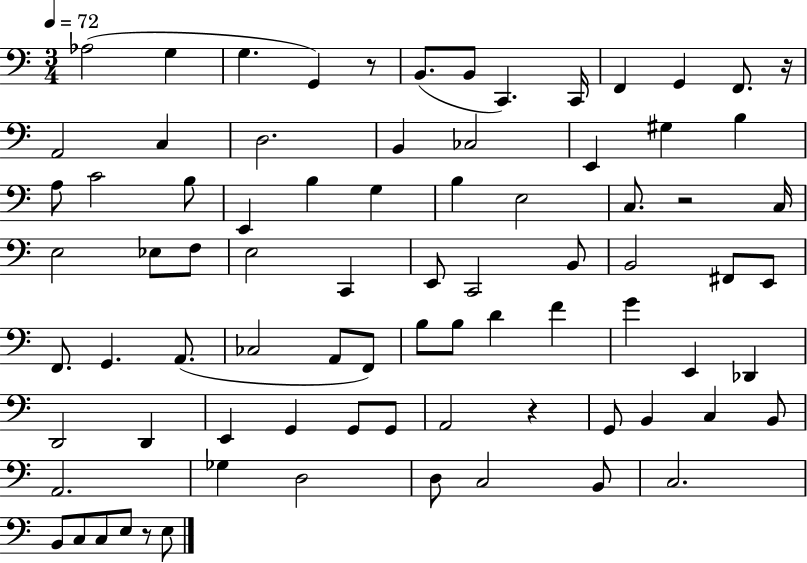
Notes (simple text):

Ab3/h G3/q G3/q. G2/q R/e B2/e. B2/e C2/q. C2/s F2/q G2/q F2/e. R/s A2/h C3/q D3/h. B2/q Cb3/h E2/q G#3/q B3/q A3/e C4/h B3/e E2/q B3/q G3/q B3/q E3/h C3/e. R/h C3/s E3/h Eb3/e F3/e E3/h C2/q E2/e C2/h B2/e B2/h F#2/e E2/e F2/e. G2/q. A2/e. Cb3/h A2/e F2/e B3/e B3/e D4/q F4/q G4/q E2/q Db2/q D2/h D2/q E2/q G2/q G2/e G2/e A2/h R/q G2/e B2/q C3/q B2/e A2/h. Gb3/q D3/h D3/e C3/h B2/e C3/h. B2/e C3/e C3/e E3/e R/e E3/e